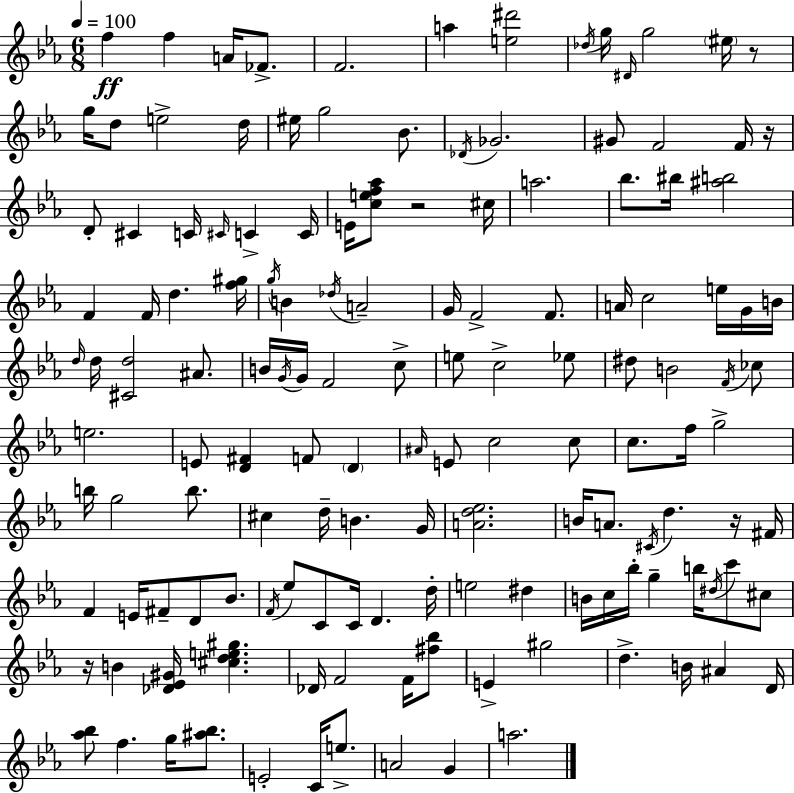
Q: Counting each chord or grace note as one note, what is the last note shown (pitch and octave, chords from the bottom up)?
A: A5